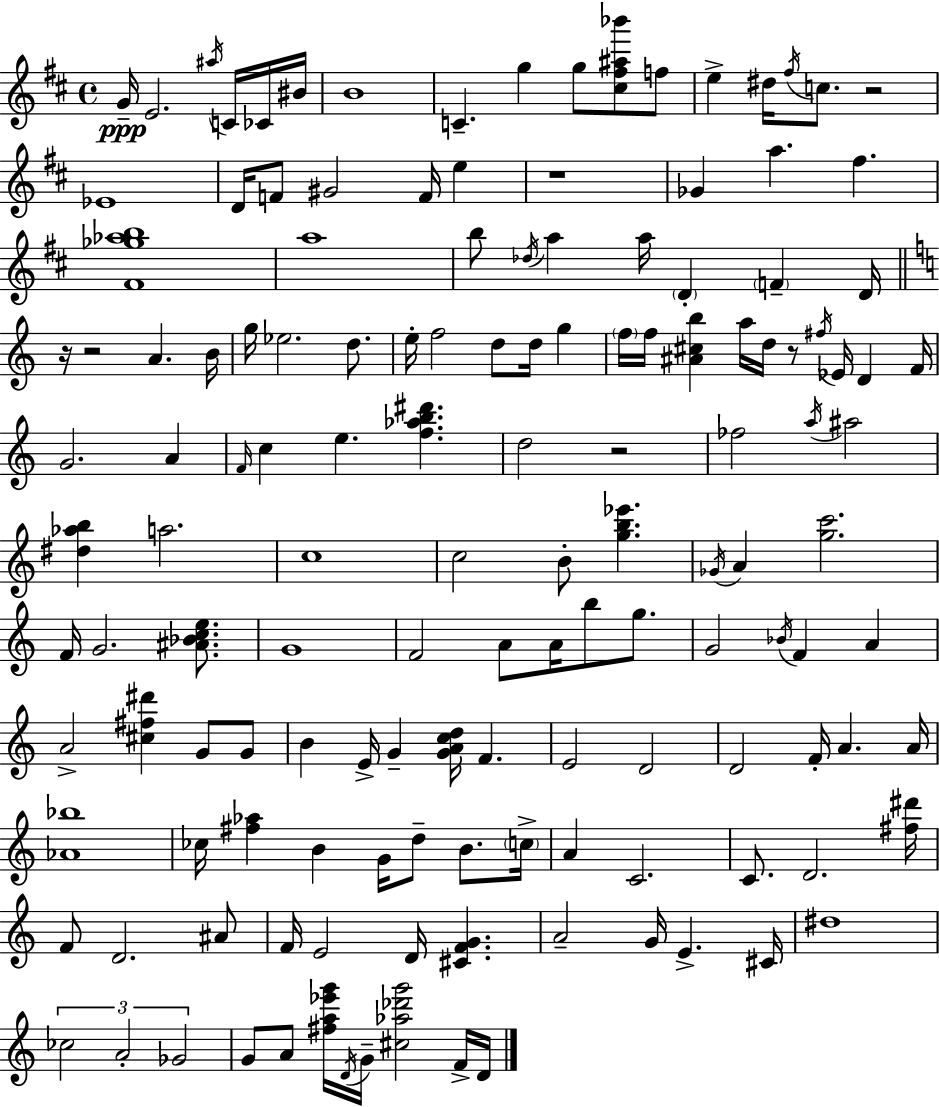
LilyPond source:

{
  \clef treble
  \time 4/4
  \defaultTimeSignature
  \key d \major
  g'16--\ppp e'2. \acciaccatura { ais''16 } c'16 ces'16 bis'16 | b'1 | c'4.-- g''4 g''8 <cis'' fis'' ais'' bes'''>8 f''8 | e''4-> dis''16 \acciaccatura { fis''16 } c''8. r2 | \break ees'1 | d'16 f'8 gis'2 f'16 e''4 | r1 | ges'4 a''4. fis''4. | \break <fis' ges'' aes'' b''>1 | a''1 | b''8 \acciaccatura { des''16 } a''4 a''16 \parenthesize d'4-. \parenthesize f'4-- d'16 | \bar "||" \break \key c \major r16 r2 a'4. b'16 | g''16 ees''2. d''8. | e''16-. f''2 d''8 d''16 g''4 | \parenthesize f''16 f''16 <ais' cis'' b''>4 a''16 d''16 r8 \acciaccatura { fis''16 } ees'16 d'4 f'16 | \break g'2. a'4 | \grace { f'16 } c''4 e''4. <f'' aes'' b'' dis'''>4. | d''2 r2 | fes''2 \acciaccatura { a''16 } ais''2 | \break <dis'' aes'' b''>4 a''2. | c''1 | c''2 b'8-. <g'' b'' ees'''>4. | \acciaccatura { ges'16 } a'4 <g'' c'''>2. | \break f'16 g'2. <ais' bes' c'' e''>8. | g'1 | f'2 a'8 a'16 b''8 g''8. | g'2 \acciaccatura { bes'16 } f'4 a'4 | \break a'2-> <cis'' fis'' dis'''>4 g'8 g'8 | b'4 e'16-> g'4-- <g' a' c'' d''>16 f'4. | e'2 d'2 | d'2 f'16-. a'4. a'16 | \break <aes' bes''>1 | ces''16 <fis'' aes''>4 b'4 g'16 d''8-- b'8. \parenthesize c''16-> | a'4 c'2. | c'8. d'2. <fis'' dis'''>16 | \break f'8 d'2. ais'8 | f'16 e'2 d'16 <cis' f' g'>4. | a'2-- g'16 e'4.-> cis'16 | dis''1 | \break \tuplet 3/2 { ces''2 a'2-. ges'2 } | g'8 a'8 <fis'' a'' ees''' g'''>16 \acciaccatura { d'16 } g'16-- <cis'' aes'' des''' g'''>2 f'16-> d'16 | \bar "|."
}